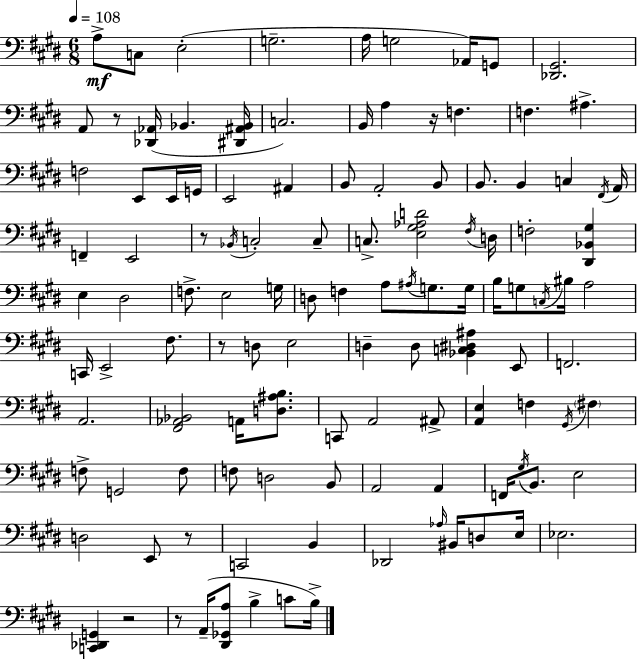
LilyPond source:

{
  \clef bass
  \numericTimeSignature
  \time 6/8
  \key e \major
  \tempo 4 = 108
  a8->\mf c8 e2-.( | g2.-- | a16 g2 aes,16) g,8 | <des, gis,>2. | \break a,8 r8 <des, aes,>16( bes,4. <dis, ais, bes,>16 | c2.) | b,16 a4 r16 f4. | f4. ais4.-> | \break f2 e,8 e,16 g,16 | e,2 ais,4 | b,8 a,2-. b,8 | b,8. b,4 c4 \acciaccatura { fis,16 } a,16 | \break f,4-- e,2 | r8 \acciaccatura { bes,16 } c2-. c8-- | c8.-> <e gis aes d'>2 \acciaccatura { fis16 } d16 | f2-. <dis, bes, gis>4 | \break e4 dis2 | f8.-> e2 g16 | d8 f4 a8 \acciaccatura { ais16 } g8. g16 | b16 g8 \acciaccatura { c16 } bis16 a2 | \break c,16 e,2-> fis8. | r8 d8 e2 | d4-- d8 <bes, c dis ais>4 e,8 | f,2. | \break a,2. | <fis, aes, bes,>2 a,16 <d ais b>8. | c,8 a,2 ais,8-> | <a, e>4 f4 \acciaccatura { gis,16 } \parenthesize fis4 | \break f8-> g,2 f8 | f8 d2 b,8 | a,2 a,4 | f,16 \acciaccatura { gis16 } b,8. e2 | \break d2 e,8 r8 | c,2 b,4 | des,2 \grace { aes16 } bis,16 d8 e16 | ees2. | \break <c, des, g,>4 r2 | r8 a,16--( <dis, ges, a>8 b4-> c'8 b16->) | \bar "|."
}